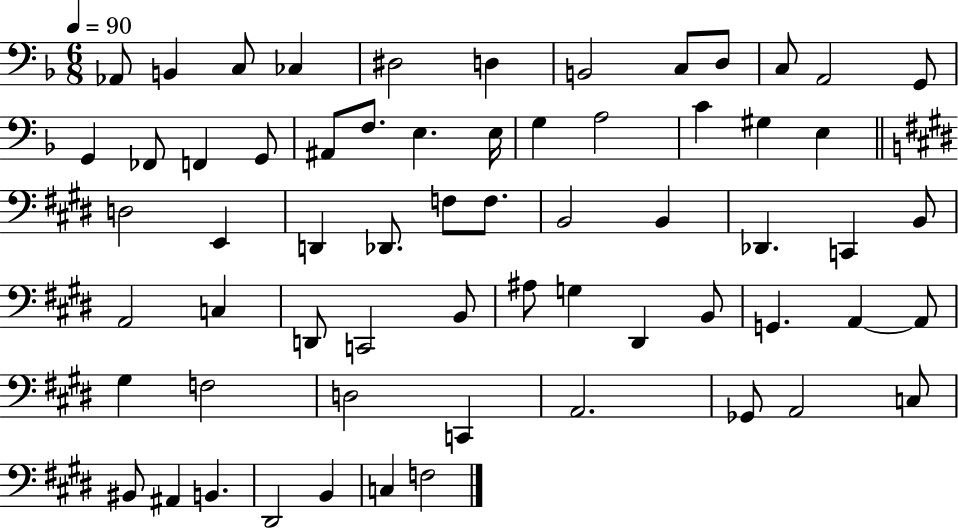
Ab2/e B2/q C3/e Cb3/q D#3/h D3/q B2/h C3/e D3/e C3/e A2/h G2/e G2/q Fb2/e F2/q G2/e A#2/e F3/e. E3/q. E3/s G3/q A3/h C4/q G#3/q E3/q D3/h E2/q D2/q Db2/e. F3/e F3/e. B2/h B2/q Db2/q. C2/q B2/e A2/h C3/q D2/e C2/h B2/e A#3/e G3/q D#2/q B2/e G2/q. A2/q A2/e G#3/q F3/h D3/h C2/q A2/h. Gb2/e A2/h C3/e B#2/e A#2/q B2/q. D#2/h B2/q C3/q F3/h